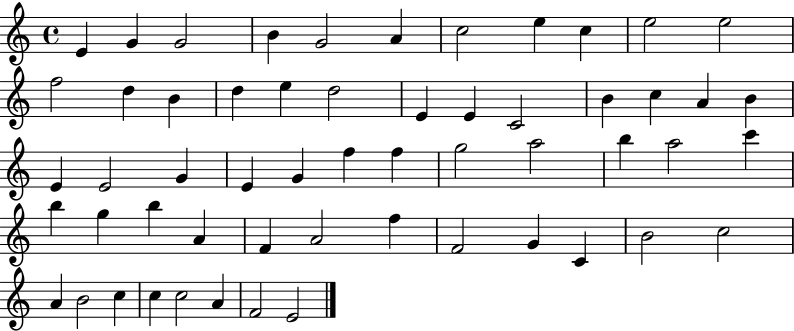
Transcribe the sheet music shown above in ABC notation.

X:1
T:
M:C
L:1/8
K:C
E2 G2 G4 | B2 G4 A2 | c4 e2 c2 | e4 e4 |
f4 d2 B2 | d2 e2 d4 | E2 E2 C4 | B2 c2 A2 B2 |
E2 E4 G2 | E2 G2 f2 f2 | g4 a4 | b2 a4 c'2 |
b2 g2 b2 A2 | F2 A4 f2 | F4 G2 C2 | B4 c4 |
A2 B4 c2 | c2 c4 A2 | F4 E4 |]